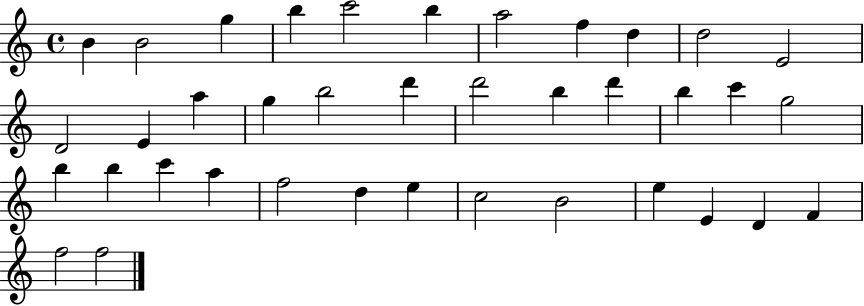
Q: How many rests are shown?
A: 0